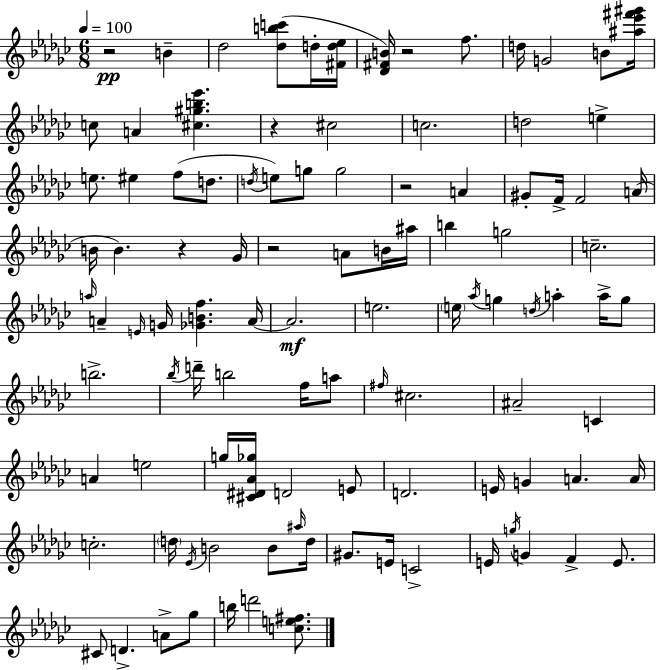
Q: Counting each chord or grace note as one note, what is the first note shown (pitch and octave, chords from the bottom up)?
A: B4